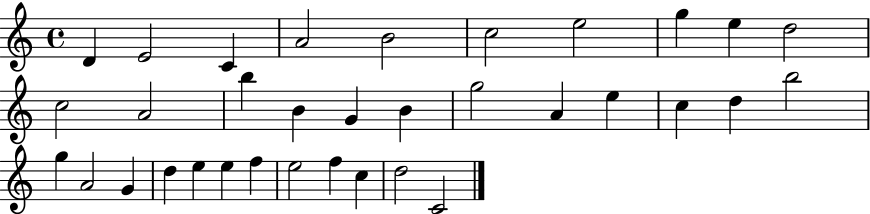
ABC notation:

X:1
T:
M:C
L:1/8
K:C
D2 E4 C2 | A4 B4 | c4 e4 | g2 e2 d4 |
c4 A4 | b2 B2 G2 B2 | g4 A2 e2 | c2 d2 b4 |
g2 A4 G2 | d2 e2 e2 f2 | e4 f2 c2 | d4 C4 |]